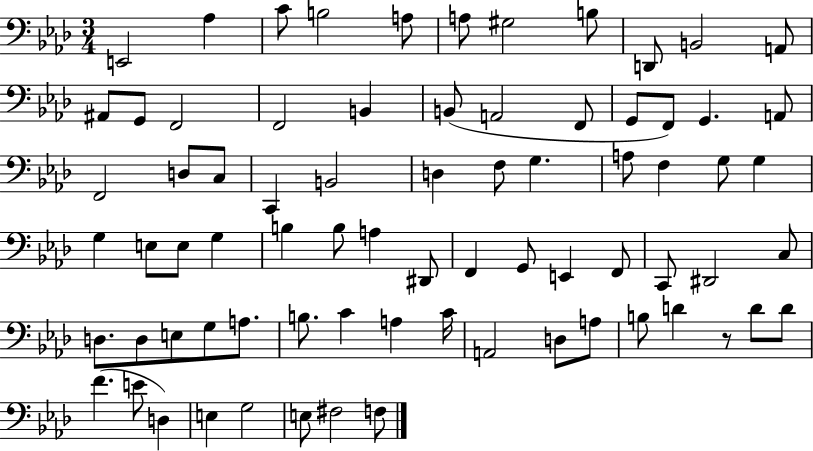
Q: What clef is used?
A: bass